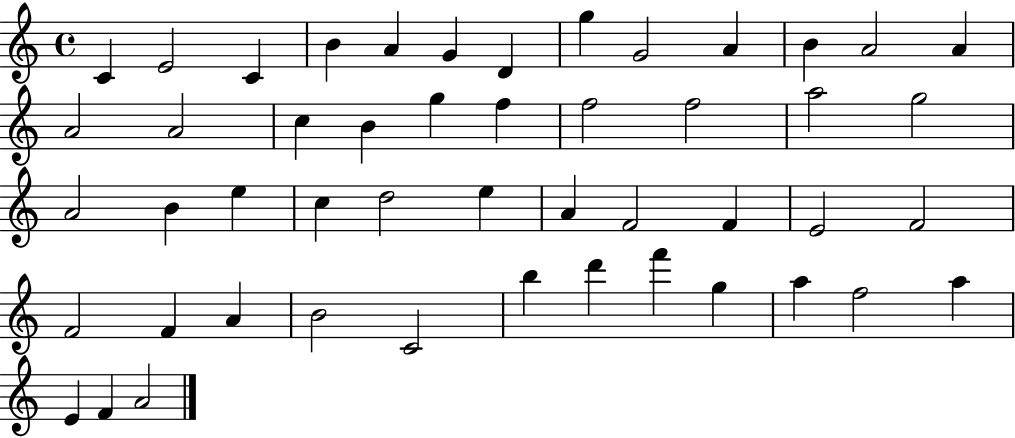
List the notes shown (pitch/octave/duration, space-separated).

C4/q E4/h C4/q B4/q A4/q G4/q D4/q G5/q G4/h A4/q B4/q A4/h A4/q A4/h A4/h C5/q B4/q G5/q F5/q F5/h F5/h A5/h G5/h A4/h B4/q E5/q C5/q D5/h E5/q A4/q F4/h F4/q E4/h F4/h F4/h F4/q A4/q B4/h C4/h B5/q D6/q F6/q G5/q A5/q F5/h A5/q E4/q F4/q A4/h